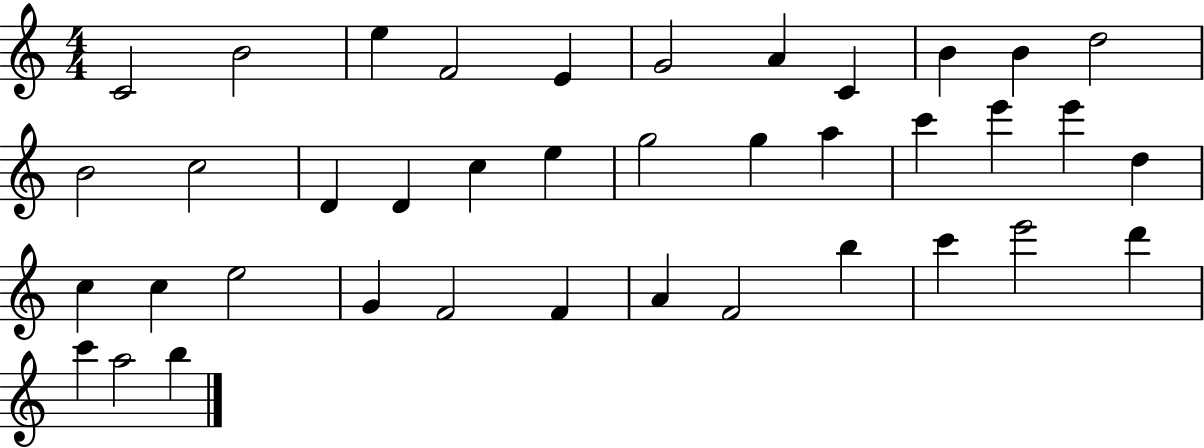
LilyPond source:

{
  \clef treble
  \numericTimeSignature
  \time 4/4
  \key c \major
  c'2 b'2 | e''4 f'2 e'4 | g'2 a'4 c'4 | b'4 b'4 d''2 | \break b'2 c''2 | d'4 d'4 c''4 e''4 | g''2 g''4 a''4 | c'''4 e'''4 e'''4 d''4 | \break c''4 c''4 e''2 | g'4 f'2 f'4 | a'4 f'2 b''4 | c'''4 e'''2 d'''4 | \break c'''4 a''2 b''4 | \bar "|."
}